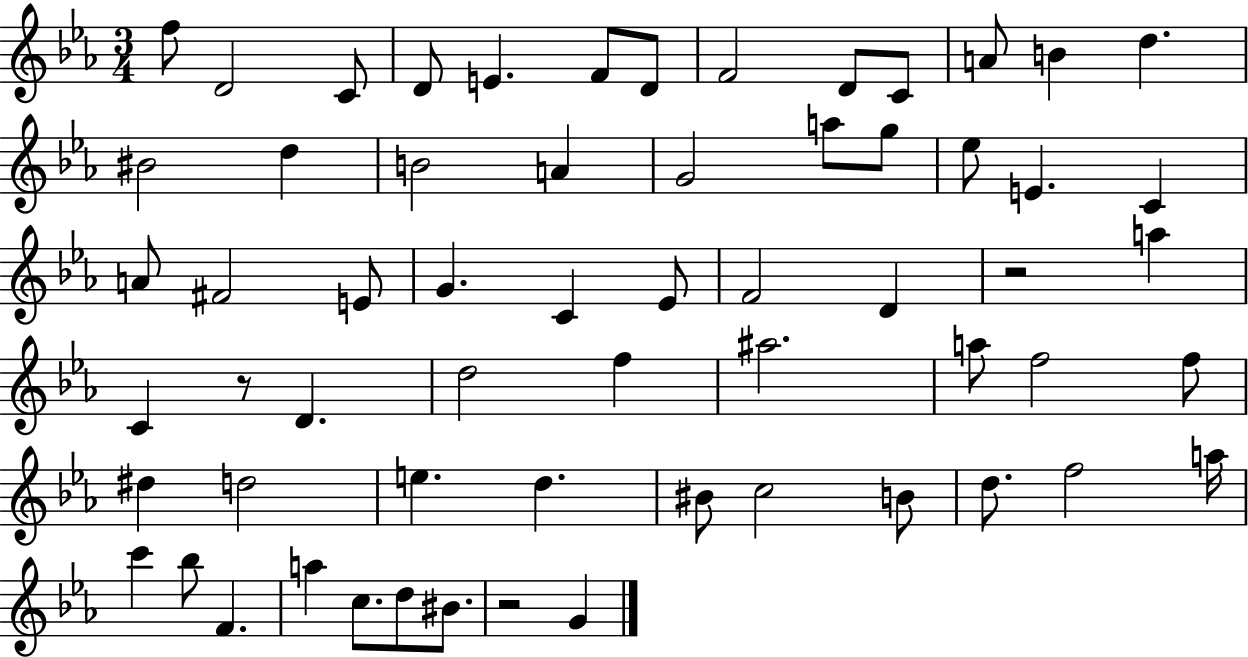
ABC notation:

X:1
T:
M:3/4
L:1/8
K:Eb
f D4 C | D =E3 F D | F4 D C | =A =B2 d3 |
^B4 d2 | =B4 =A2 | G4 =a g | e =E3 C2 |
=A ^F4 =E | G3 C2 E | F4 D2 | z4 =a2 |
C2 z D3 | d4 f2 | ^a6 | =a f4 f |
^d2 =d4 | =e3 d3 | ^B c4 =B | d3/2 f4 =a/2 |
c'2 b F3 | =a2 c3/2 d ^B3/2 | z4 G2 |]